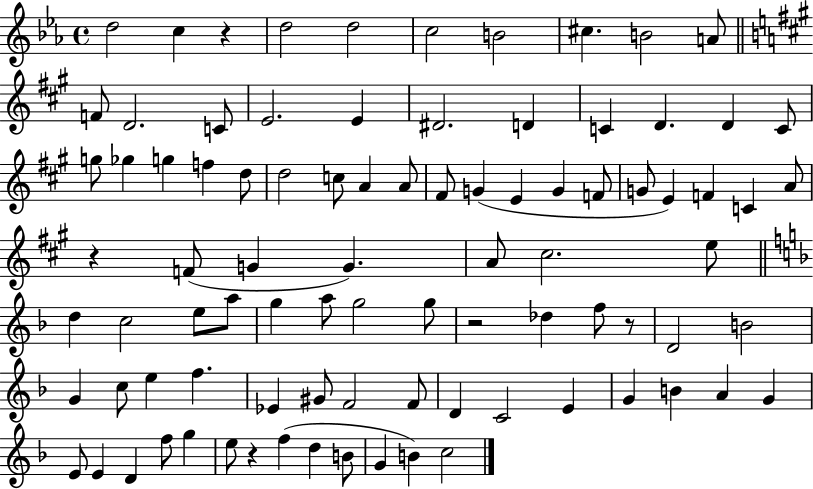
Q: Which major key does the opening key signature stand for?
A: Eb major